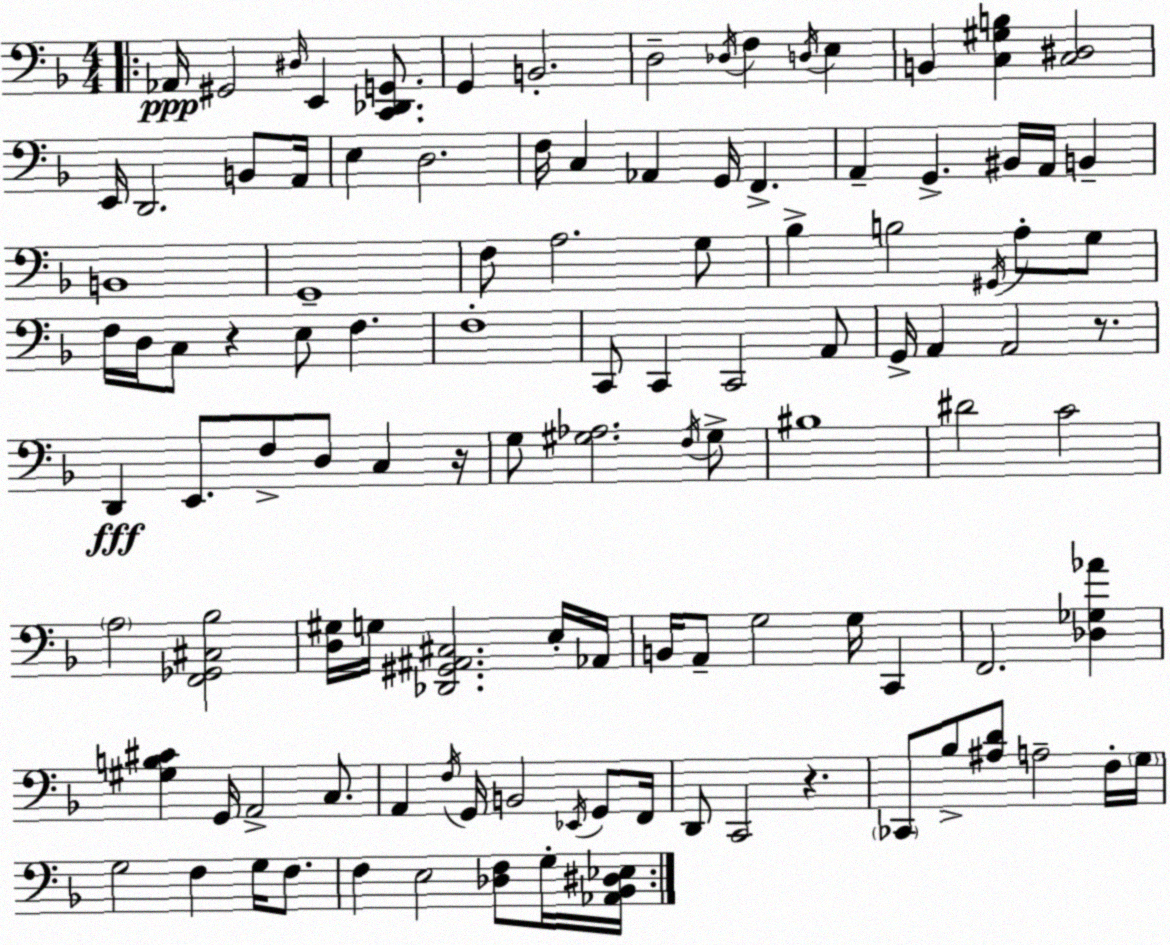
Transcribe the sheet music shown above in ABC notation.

X:1
T:
M:4/4
L:1/8
K:F clef=bass
|: !ppp!_A,,/2 ^G,,4 {^D,/2} E,,2 [C,,_D,,=G,,]3/2 | G,,2 .=B,,6 | !tenuto!D,4 {/_D,/2} F,2 {/=D,/2} E,2 | =B,,2 [C,^G,=B,]2 [C,^D,]4 |
E,,/2 D,,6 =B,, A,,/2 | E,2 D,6 | F,/2 C,2 _A,,2 G,,/2 !accent!F,,3 | !tenuto!A,,2 !accent!G,,3 ^B,,/2 A,,/2 !tenuto!=B,,2 |
=B,,8 | !tenuto!G,,8 | F, A,6 G, | !accent!B,2 =B,4 {/^G,,/2} .A, =G, |
F,/2 D,/2 C, z2 E, F,3 | .F,8 | C,, C,,2 C,,4 A,, | !accent!G,,/2 A,,2 A,,4 z3/2 |
!fff!D,,2 E,,3/2 !accent!F, D, C,2 z/2 | G, [^G,_A,]6 {/F,/2} !accent!^G, | ^B,8 | ^D4 C4 |
A,4 [F,,_G,,^C,B,]4 | [D,^G,]/2 =G,/2 [_D,,^G,,^A,,^C,]6 .E,/2 _A,,/2 | =B,,/2 !tenuto!A,, G,4 G,/2 C,,2 | F,,6 [_D,_G,_A]2 |
[^G,=B,^C]2 =G,,/2 !accent!A,,4 =C,3/2 | A,,2 {/F,/2} G,,/2 =B,,4 {/_E,,/2} G,, F,,/2 | D,, C,,4 z3 | _C,, !accent!B, [^A,D] !tenuto!=A,4 .F,/2 G,/2 |
G,4 F,2 G,/2 F,3/2 | F,2 E,4 [_D,F,] .G,/2 [_A,,B,,^D,_E,]/2 :|